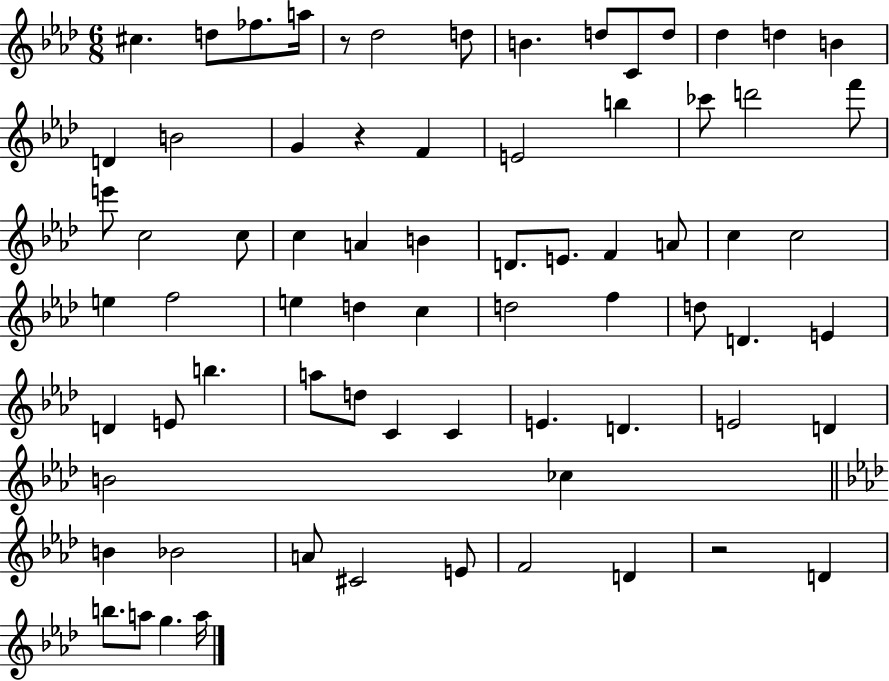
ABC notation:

X:1
T:
M:6/8
L:1/8
K:Ab
^c3 =d _f3/2 =a/2 | z d4 =d | =B3 =d C =d | d2 =d2 =B2 |
=D2 =B4 | G2 z2 F2 | =E4 =b2 | _c' =d'4 f' |
=e' c4 c | c2 =A2 =B2 | =D3/2 =E3/2 F2 =A | c2 c4 |
=e2 f4 | =e2 =d2 c2 | =d4 f2 | =d =D3 =E2 |
=D2 =E =b3 | =a =d C2 C2 | =E3 =D3 | =E4 =D2 |
=B4 _c2 ||
K:Ab
=B2 _B4 | =A ^C4 =E | F4 =D2 | z4 =D2 |
=b3/2 =a g3 =a/2 |]